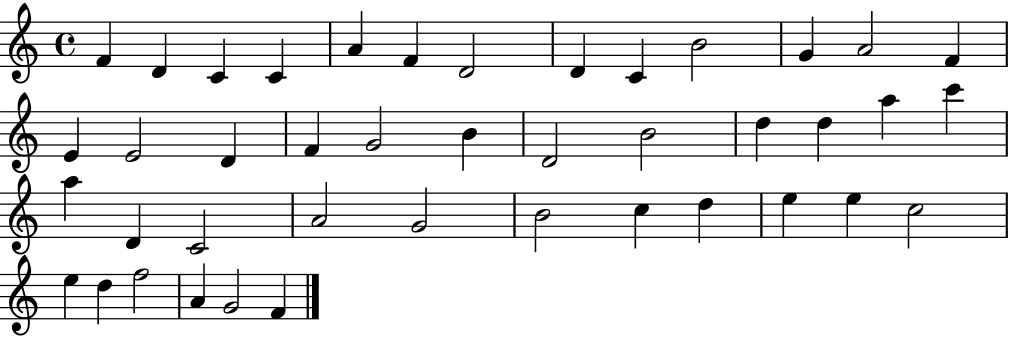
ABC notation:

X:1
T:
M:C
L:1/8
K:C
F2 D2 C2 C2 | A2 F2 D4 | D2 C2 B4 | G2 A4 F2 |
E2 E4 D2 | F2 G4 B2 | D4 B4 | d2 d2 a2 c'2 |
a2 D2 C4 | A4 G4 | B4 c2 d2 | e2 e2 c4 |
e2 d2 f4 | A2 G4 F2 |]